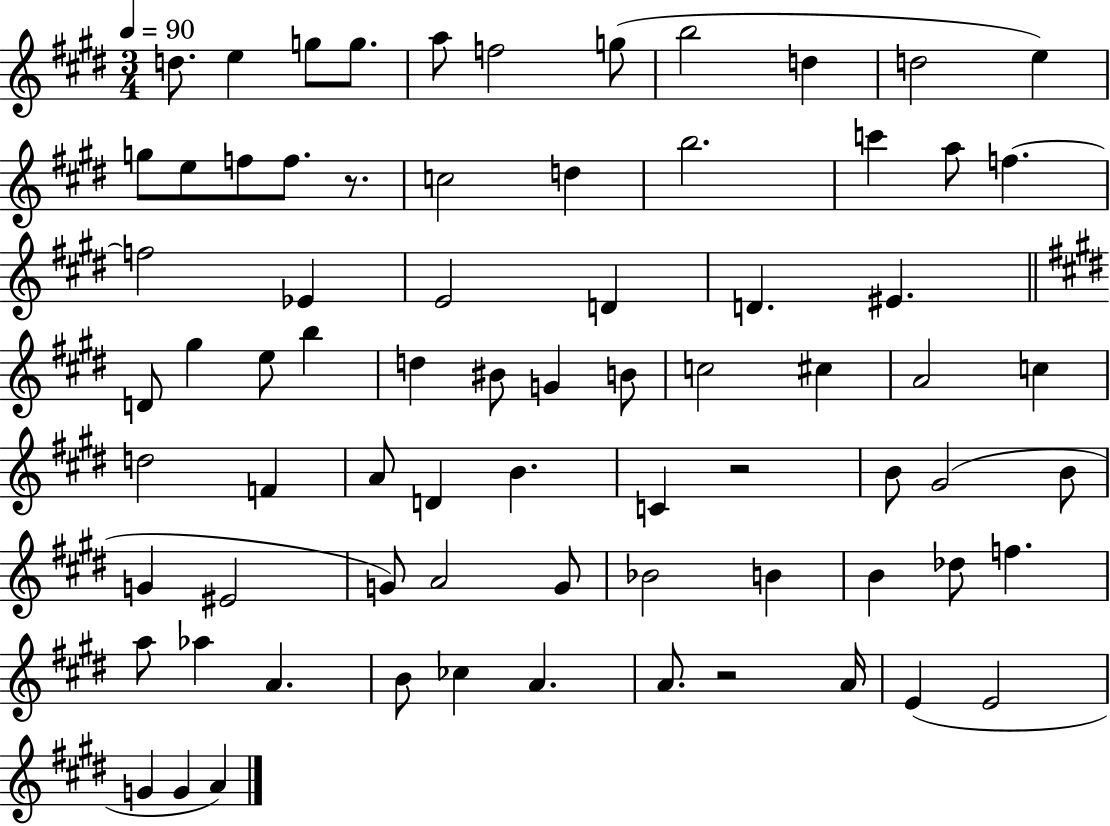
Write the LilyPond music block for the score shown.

{
  \clef treble
  \numericTimeSignature
  \time 3/4
  \key e \major
  \tempo 4 = 90
  d''8. e''4 g''8 g''8. | a''8 f''2 g''8( | b''2 d''4 | d''2 e''4) | \break g''8 e''8 f''8 f''8. r8. | c''2 d''4 | b''2. | c'''4 a''8 f''4.~ | \break f''2 ees'4 | e'2 d'4 | d'4. eis'4. | \bar "||" \break \key e \major d'8 gis''4 e''8 b''4 | d''4 bis'8 g'4 b'8 | c''2 cis''4 | a'2 c''4 | \break d''2 f'4 | a'8 d'4 b'4. | c'4 r2 | b'8 gis'2( b'8 | \break g'4 eis'2 | g'8) a'2 g'8 | bes'2 b'4 | b'4 des''8 f''4. | \break a''8 aes''4 a'4. | b'8 ces''4 a'4. | a'8. r2 a'16 | e'4( e'2 | \break g'4 g'4 a'4) | \bar "|."
}